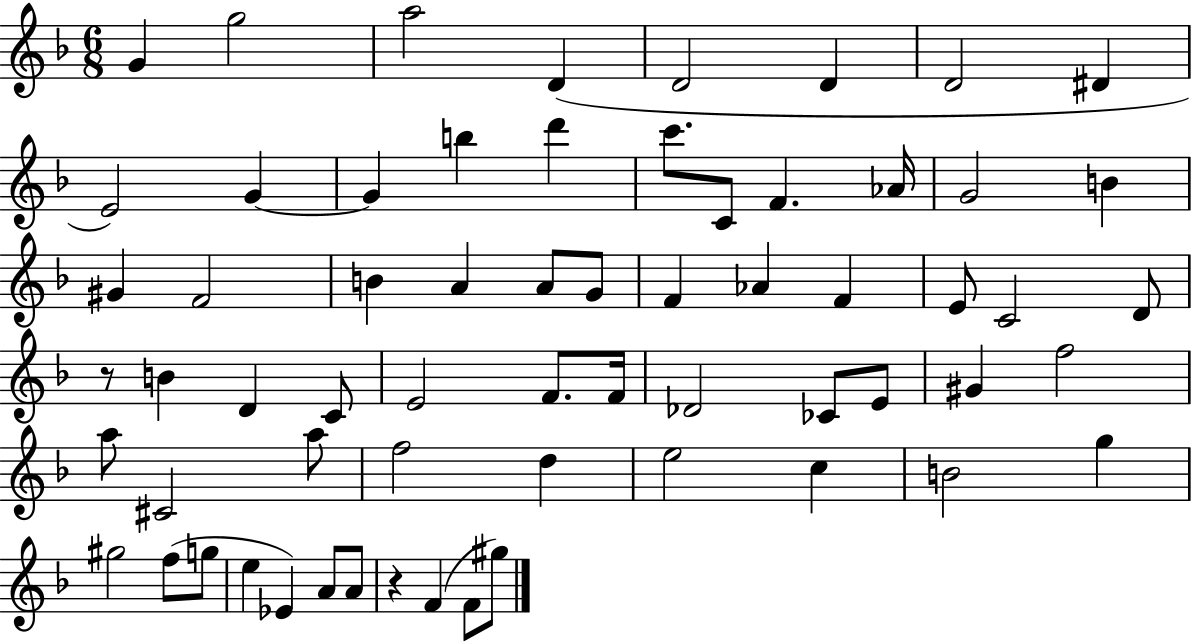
{
  \clef treble
  \numericTimeSignature
  \time 6/8
  \key f \major
  g'4 g''2 | a''2 d'4( | d'2 d'4 | d'2 dis'4 | \break e'2) g'4~ | g'4 b''4 d'''4 | c'''8. c'8 f'4. aes'16 | g'2 b'4 | \break gis'4 f'2 | b'4 a'4 a'8 g'8 | f'4 aes'4 f'4 | e'8 c'2 d'8 | \break r8 b'4 d'4 c'8 | e'2 f'8. f'16 | des'2 ces'8 e'8 | gis'4 f''2 | \break a''8 cis'2 a''8 | f''2 d''4 | e''2 c''4 | b'2 g''4 | \break gis''2 f''8( g''8 | e''4 ees'4) a'8 a'8 | r4 f'4( f'8 gis''8) | \bar "|."
}